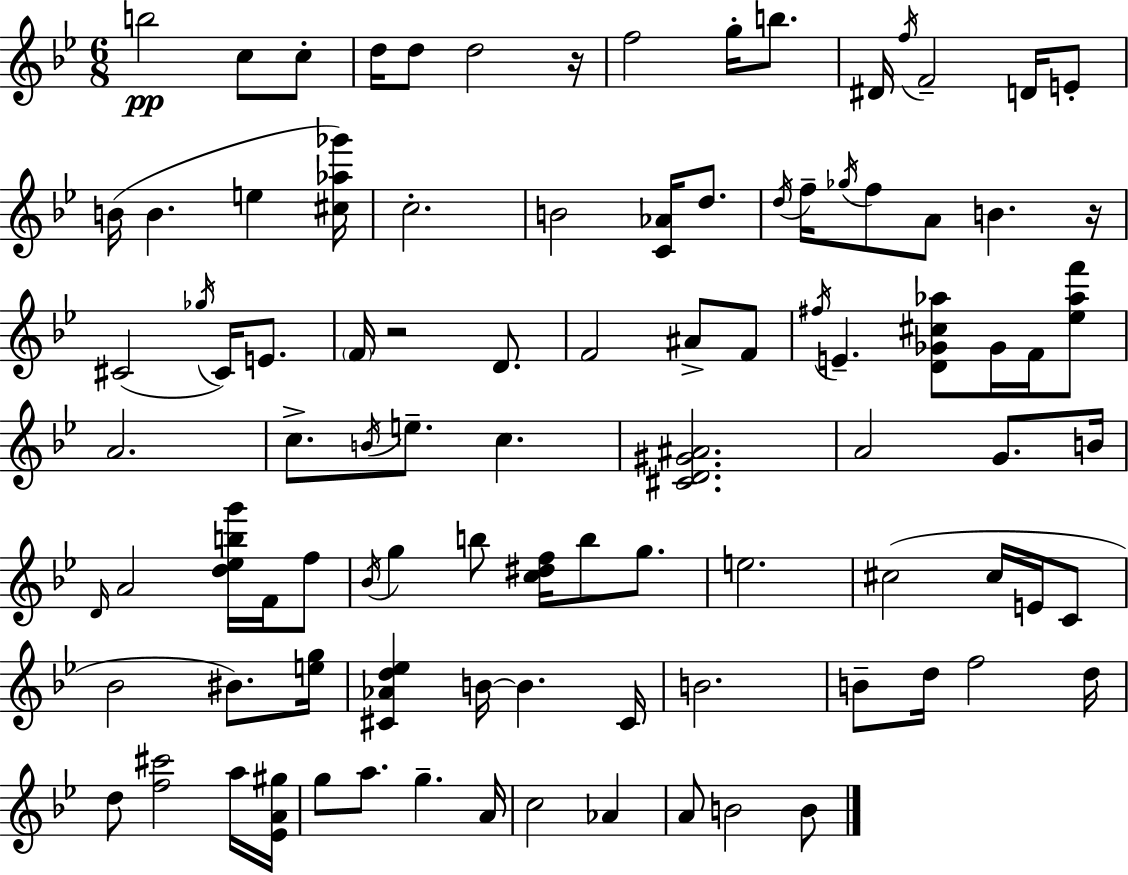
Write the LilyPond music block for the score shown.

{
  \clef treble
  \numericTimeSignature
  \time 6/8
  \key bes \major
  b''2\pp c''8 c''8-. | d''16 d''8 d''2 r16 | f''2 g''16-. b''8. | dis'16 \acciaccatura { f''16 } f'2-- d'16 e'8-. | \break b'16( b'4. e''4 <cis'' aes'' ges'''>16) | c''2.-. | b'2 <c' aes'>16 d''8. | \acciaccatura { d''16 } f''16-- \acciaccatura { ges''16 } f''8 a'8 b'4. r16 | \break cis'2( \acciaccatura { ges''16 } cis'16) e'8. | \parenthesize f'16 r2 d'8. | f'2 ais'8-> f'8 | \acciaccatura { fis''16 } e'4.-- <d' ges' cis'' aes''>8 ges'16 f'16 <ees'' aes'' f'''>8 | \break a'2. | c''8.-> \acciaccatura { b'16 } e''8.-- c''4. | <cis' d' gis' ais'>2. | a'2 g'8. b'16 | \break \grace { d'16 } a'2 <d'' ees'' b'' g'''>16 f'16 f''8 | \acciaccatura { bes'16 } g''4 b''8 <c'' dis'' f''>16 b''8 g''8. | e''2. | cis''2( cis''16 e'16 c'8 | \break bes'2 bis'8.) <e'' g''>16 | <cis' aes' d'' ees''>4 b'16~ b'4. cis'16 | b'2. | b'8-- d''16 f''2 d''16 | \break d''8 <f'' cis'''>2 a''16 <ees' a' gis''>16 | g''8 a''8. g''4.-- a'16 | c''2 aes'4 | a'8 b'2 b'8 | \break \bar "|."
}